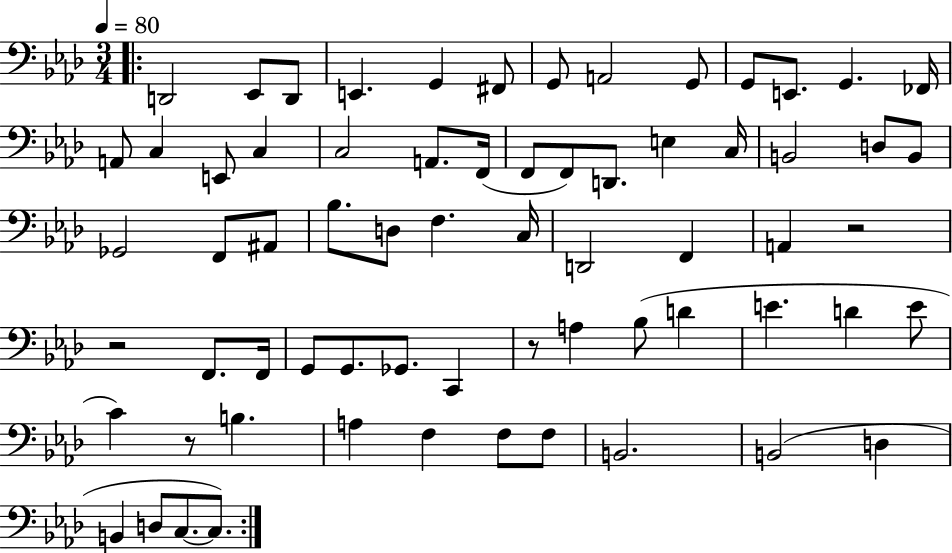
X:1
T:
M:3/4
L:1/8
Q:1/4=80
K:Ab clef=bass
|: =D,,4 E,, =D,, | =E,,3 G,,2 ^F,, | G,, =A,,4 G,, | G,, =E,,3/2 G,,3 _F,,/2 |
=A,, C,2 =E,, C,2 | C,4 =A,,3/2 (F,,/2 | F,, F,,) =D,,3/2 =E,2 C,/2 | =B,,4 =D, =B,, |
_G,,4 F,, ^A,, | B,3/2 =D, F,3 C,/2 | =D,,4 F,,2 | =A,,2 z4 |
z4 F,,3/2 F,,/2 | G,, G,,3/2 _G,,3/2 C,,2 | z =A,2 (B, =D2 | =E3 =D2 =E |
C2) z =B,3 | =A,2 F,2 F, F, | =B,,6 | (=B,,4 =D,2 |
=B,,2 =D, C,3/2- C,3/2) :|